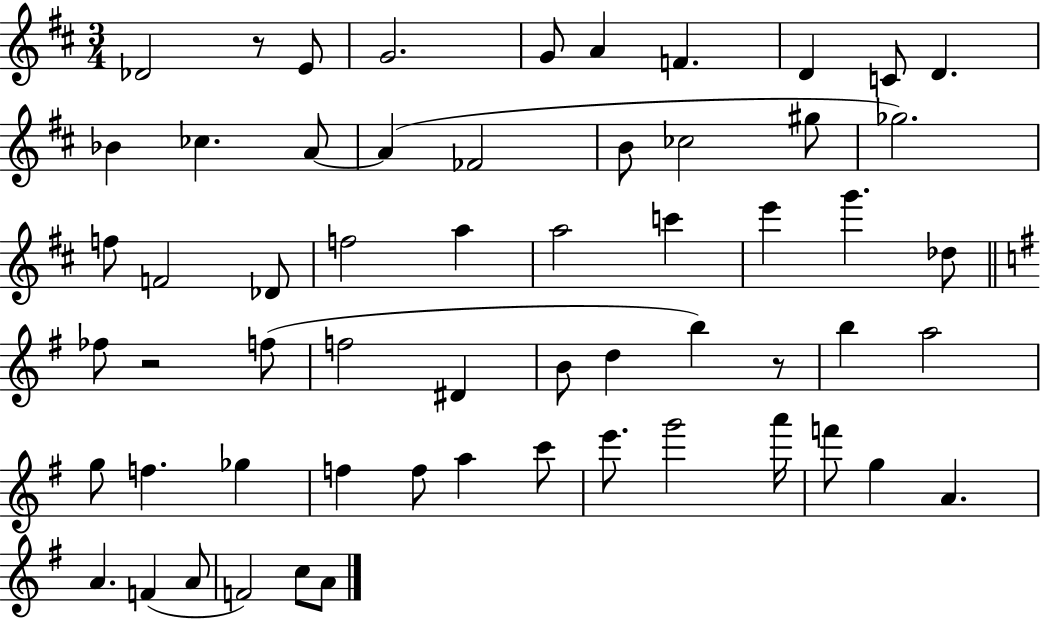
{
  \clef treble
  \numericTimeSignature
  \time 3/4
  \key d \major
  des'2 r8 e'8 | g'2. | g'8 a'4 f'4. | d'4 c'8 d'4. | \break bes'4 ces''4. a'8~ | a'4( fes'2 | b'8 ces''2 gis''8 | ges''2.) | \break f''8 f'2 des'8 | f''2 a''4 | a''2 c'''4 | e'''4 g'''4. des''8 | \break \bar "||" \break \key g \major fes''8 r2 f''8( | f''2 dis'4 | b'8 d''4 b''4) r8 | b''4 a''2 | \break g''8 f''4. ges''4 | f''4 f''8 a''4 c'''8 | e'''8. g'''2 a'''16 | f'''8 g''4 a'4. | \break a'4. f'4( a'8 | f'2) c''8 a'8 | \bar "|."
}